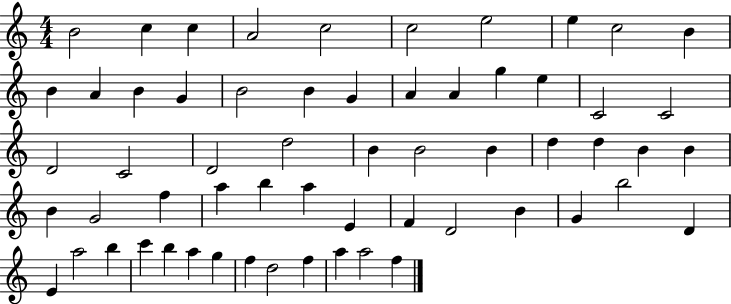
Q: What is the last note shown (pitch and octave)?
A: F5